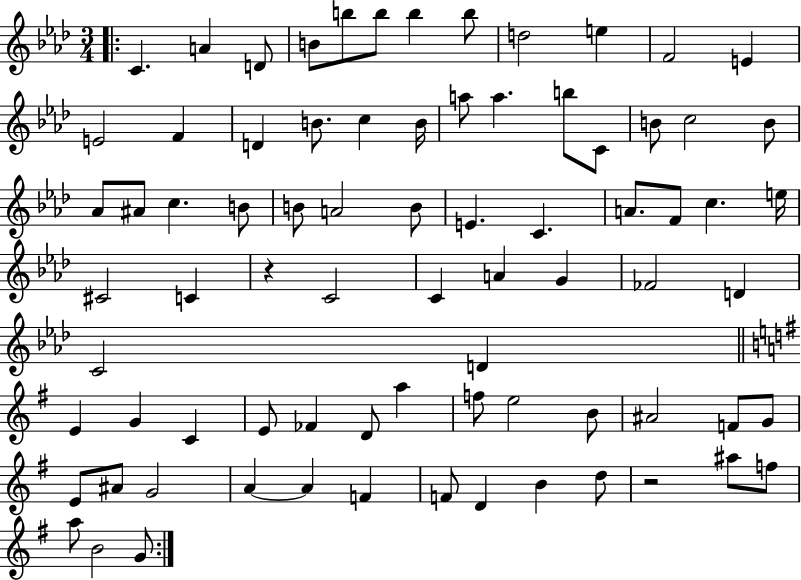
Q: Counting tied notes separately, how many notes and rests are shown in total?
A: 78